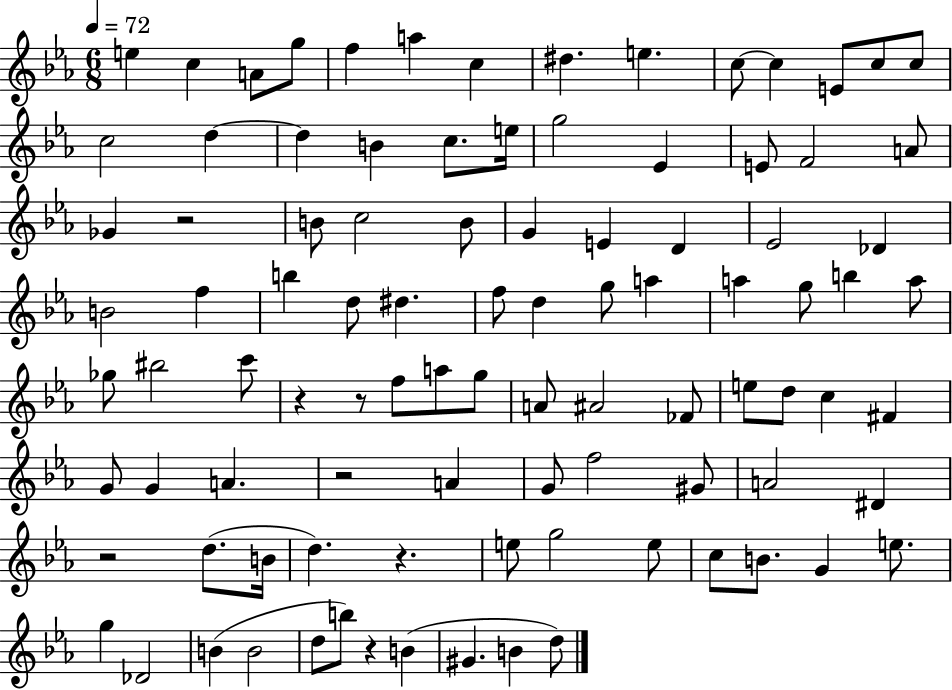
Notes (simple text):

E5/q C5/q A4/e G5/e F5/q A5/q C5/q D#5/q. E5/q. C5/e C5/q E4/e C5/e C5/e C5/h D5/q D5/q B4/q C5/e. E5/s G5/h Eb4/q E4/e F4/h A4/e Gb4/q R/h B4/e C5/h B4/e G4/q E4/q D4/q Eb4/h Db4/q B4/h F5/q B5/q D5/e D#5/q. F5/e D5/q G5/e A5/q A5/q G5/e B5/q A5/e Gb5/e B#5/h C6/e R/q R/e F5/e A5/e G5/e A4/e A#4/h Fb4/e E5/e D5/e C5/q F#4/q G4/e G4/q A4/q. R/h A4/q G4/e F5/h G#4/e A4/h D#4/q R/h D5/e. B4/s D5/q. R/q. E5/e G5/h E5/e C5/e B4/e. G4/q E5/e. G5/q Db4/h B4/q B4/h D5/e B5/e R/q B4/q G#4/q. B4/q D5/e